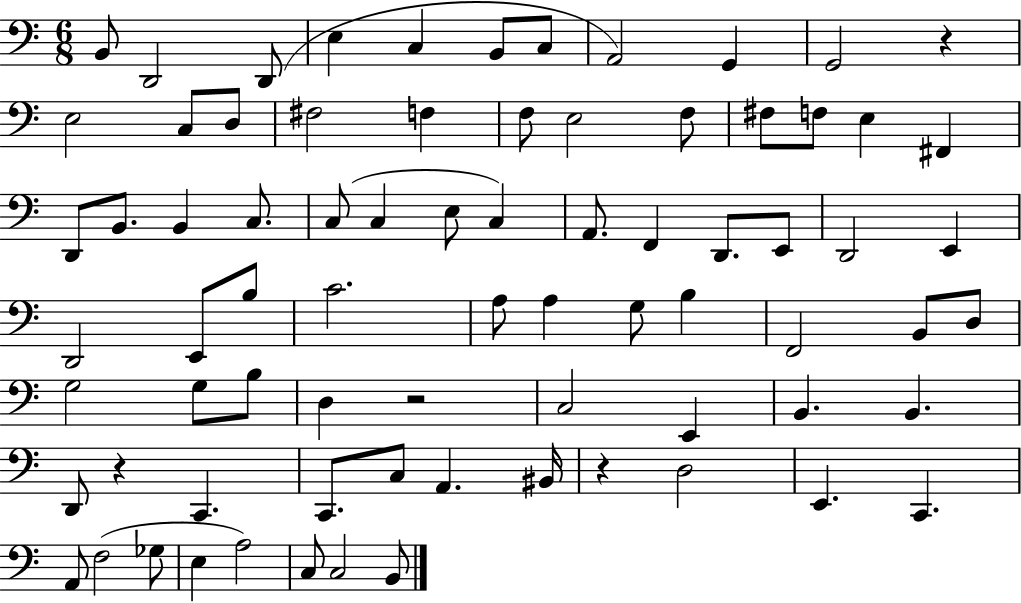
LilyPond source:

{
  \clef bass
  \numericTimeSignature
  \time 6/8
  \key c \major
  b,8 d,2 d,8( | e4 c4 b,8 c8 | a,2) g,4 | g,2 r4 | \break e2 c8 d8 | fis2 f4 | f8 e2 f8 | fis8 f8 e4 fis,4 | \break d,8 b,8. b,4 c8. | c8( c4 e8 c4) | a,8. f,4 d,8. e,8 | d,2 e,4 | \break d,2 e,8 b8 | c'2. | a8 a4 g8 b4 | f,2 b,8 d8 | \break g2 g8 b8 | d4 r2 | c2 e,4 | b,4. b,4. | \break d,8 r4 c,4. | c,8. c8 a,4. bis,16 | r4 d2 | e,4. c,4. | \break a,8 f2( ges8 | e4 a2) | c8 c2 b,8 | \bar "|."
}